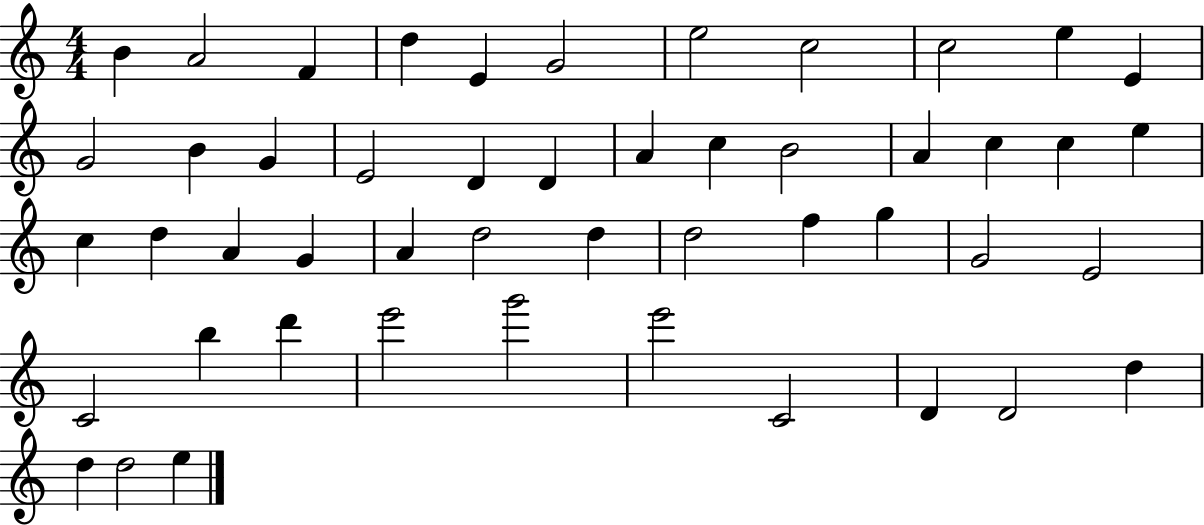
B4/q A4/h F4/q D5/q E4/q G4/h E5/h C5/h C5/h E5/q E4/q G4/h B4/q G4/q E4/h D4/q D4/q A4/q C5/q B4/h A4/q C5/q C5/q E5/q C5/q D5/q A4/q G4/q A4/q D5/h D5/q D5/h F5/q G5/q G4/h E4/h C4/h B5/q D6/q E6/h G6/h E6/h C4/h D4/q D4/h D5/q D5/q D5/h E5/q